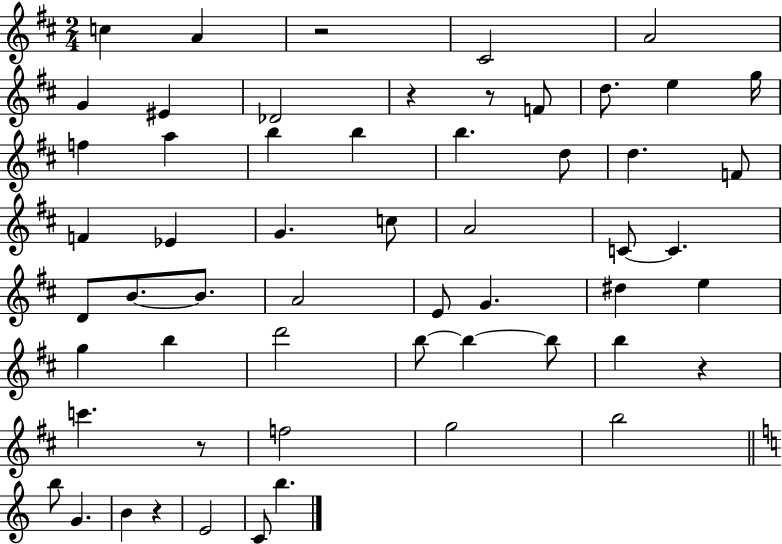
C5/q A4/q R/h C#4/h A4/h G4/q E#4/q Db4/h R/q R/e F4/e D5/e. E5/q G5/s F5/q A5/q B5/q B5/q B5/q. D5/e D5/q. F4/e F4/q Eb4/q G4/q. C5/e A4/h C4/e C4/q. D4/e B4/e. B4/e. A4/h E4/e G4/q. D#5/q E5/q G5/q B5/q D6/h B5/e B5/q B5/e B5/q R/q C6/q. R/e F5/h G5/h B5/h B5/e G4/q. B4/q R/q E4/h C4/e B5/q.